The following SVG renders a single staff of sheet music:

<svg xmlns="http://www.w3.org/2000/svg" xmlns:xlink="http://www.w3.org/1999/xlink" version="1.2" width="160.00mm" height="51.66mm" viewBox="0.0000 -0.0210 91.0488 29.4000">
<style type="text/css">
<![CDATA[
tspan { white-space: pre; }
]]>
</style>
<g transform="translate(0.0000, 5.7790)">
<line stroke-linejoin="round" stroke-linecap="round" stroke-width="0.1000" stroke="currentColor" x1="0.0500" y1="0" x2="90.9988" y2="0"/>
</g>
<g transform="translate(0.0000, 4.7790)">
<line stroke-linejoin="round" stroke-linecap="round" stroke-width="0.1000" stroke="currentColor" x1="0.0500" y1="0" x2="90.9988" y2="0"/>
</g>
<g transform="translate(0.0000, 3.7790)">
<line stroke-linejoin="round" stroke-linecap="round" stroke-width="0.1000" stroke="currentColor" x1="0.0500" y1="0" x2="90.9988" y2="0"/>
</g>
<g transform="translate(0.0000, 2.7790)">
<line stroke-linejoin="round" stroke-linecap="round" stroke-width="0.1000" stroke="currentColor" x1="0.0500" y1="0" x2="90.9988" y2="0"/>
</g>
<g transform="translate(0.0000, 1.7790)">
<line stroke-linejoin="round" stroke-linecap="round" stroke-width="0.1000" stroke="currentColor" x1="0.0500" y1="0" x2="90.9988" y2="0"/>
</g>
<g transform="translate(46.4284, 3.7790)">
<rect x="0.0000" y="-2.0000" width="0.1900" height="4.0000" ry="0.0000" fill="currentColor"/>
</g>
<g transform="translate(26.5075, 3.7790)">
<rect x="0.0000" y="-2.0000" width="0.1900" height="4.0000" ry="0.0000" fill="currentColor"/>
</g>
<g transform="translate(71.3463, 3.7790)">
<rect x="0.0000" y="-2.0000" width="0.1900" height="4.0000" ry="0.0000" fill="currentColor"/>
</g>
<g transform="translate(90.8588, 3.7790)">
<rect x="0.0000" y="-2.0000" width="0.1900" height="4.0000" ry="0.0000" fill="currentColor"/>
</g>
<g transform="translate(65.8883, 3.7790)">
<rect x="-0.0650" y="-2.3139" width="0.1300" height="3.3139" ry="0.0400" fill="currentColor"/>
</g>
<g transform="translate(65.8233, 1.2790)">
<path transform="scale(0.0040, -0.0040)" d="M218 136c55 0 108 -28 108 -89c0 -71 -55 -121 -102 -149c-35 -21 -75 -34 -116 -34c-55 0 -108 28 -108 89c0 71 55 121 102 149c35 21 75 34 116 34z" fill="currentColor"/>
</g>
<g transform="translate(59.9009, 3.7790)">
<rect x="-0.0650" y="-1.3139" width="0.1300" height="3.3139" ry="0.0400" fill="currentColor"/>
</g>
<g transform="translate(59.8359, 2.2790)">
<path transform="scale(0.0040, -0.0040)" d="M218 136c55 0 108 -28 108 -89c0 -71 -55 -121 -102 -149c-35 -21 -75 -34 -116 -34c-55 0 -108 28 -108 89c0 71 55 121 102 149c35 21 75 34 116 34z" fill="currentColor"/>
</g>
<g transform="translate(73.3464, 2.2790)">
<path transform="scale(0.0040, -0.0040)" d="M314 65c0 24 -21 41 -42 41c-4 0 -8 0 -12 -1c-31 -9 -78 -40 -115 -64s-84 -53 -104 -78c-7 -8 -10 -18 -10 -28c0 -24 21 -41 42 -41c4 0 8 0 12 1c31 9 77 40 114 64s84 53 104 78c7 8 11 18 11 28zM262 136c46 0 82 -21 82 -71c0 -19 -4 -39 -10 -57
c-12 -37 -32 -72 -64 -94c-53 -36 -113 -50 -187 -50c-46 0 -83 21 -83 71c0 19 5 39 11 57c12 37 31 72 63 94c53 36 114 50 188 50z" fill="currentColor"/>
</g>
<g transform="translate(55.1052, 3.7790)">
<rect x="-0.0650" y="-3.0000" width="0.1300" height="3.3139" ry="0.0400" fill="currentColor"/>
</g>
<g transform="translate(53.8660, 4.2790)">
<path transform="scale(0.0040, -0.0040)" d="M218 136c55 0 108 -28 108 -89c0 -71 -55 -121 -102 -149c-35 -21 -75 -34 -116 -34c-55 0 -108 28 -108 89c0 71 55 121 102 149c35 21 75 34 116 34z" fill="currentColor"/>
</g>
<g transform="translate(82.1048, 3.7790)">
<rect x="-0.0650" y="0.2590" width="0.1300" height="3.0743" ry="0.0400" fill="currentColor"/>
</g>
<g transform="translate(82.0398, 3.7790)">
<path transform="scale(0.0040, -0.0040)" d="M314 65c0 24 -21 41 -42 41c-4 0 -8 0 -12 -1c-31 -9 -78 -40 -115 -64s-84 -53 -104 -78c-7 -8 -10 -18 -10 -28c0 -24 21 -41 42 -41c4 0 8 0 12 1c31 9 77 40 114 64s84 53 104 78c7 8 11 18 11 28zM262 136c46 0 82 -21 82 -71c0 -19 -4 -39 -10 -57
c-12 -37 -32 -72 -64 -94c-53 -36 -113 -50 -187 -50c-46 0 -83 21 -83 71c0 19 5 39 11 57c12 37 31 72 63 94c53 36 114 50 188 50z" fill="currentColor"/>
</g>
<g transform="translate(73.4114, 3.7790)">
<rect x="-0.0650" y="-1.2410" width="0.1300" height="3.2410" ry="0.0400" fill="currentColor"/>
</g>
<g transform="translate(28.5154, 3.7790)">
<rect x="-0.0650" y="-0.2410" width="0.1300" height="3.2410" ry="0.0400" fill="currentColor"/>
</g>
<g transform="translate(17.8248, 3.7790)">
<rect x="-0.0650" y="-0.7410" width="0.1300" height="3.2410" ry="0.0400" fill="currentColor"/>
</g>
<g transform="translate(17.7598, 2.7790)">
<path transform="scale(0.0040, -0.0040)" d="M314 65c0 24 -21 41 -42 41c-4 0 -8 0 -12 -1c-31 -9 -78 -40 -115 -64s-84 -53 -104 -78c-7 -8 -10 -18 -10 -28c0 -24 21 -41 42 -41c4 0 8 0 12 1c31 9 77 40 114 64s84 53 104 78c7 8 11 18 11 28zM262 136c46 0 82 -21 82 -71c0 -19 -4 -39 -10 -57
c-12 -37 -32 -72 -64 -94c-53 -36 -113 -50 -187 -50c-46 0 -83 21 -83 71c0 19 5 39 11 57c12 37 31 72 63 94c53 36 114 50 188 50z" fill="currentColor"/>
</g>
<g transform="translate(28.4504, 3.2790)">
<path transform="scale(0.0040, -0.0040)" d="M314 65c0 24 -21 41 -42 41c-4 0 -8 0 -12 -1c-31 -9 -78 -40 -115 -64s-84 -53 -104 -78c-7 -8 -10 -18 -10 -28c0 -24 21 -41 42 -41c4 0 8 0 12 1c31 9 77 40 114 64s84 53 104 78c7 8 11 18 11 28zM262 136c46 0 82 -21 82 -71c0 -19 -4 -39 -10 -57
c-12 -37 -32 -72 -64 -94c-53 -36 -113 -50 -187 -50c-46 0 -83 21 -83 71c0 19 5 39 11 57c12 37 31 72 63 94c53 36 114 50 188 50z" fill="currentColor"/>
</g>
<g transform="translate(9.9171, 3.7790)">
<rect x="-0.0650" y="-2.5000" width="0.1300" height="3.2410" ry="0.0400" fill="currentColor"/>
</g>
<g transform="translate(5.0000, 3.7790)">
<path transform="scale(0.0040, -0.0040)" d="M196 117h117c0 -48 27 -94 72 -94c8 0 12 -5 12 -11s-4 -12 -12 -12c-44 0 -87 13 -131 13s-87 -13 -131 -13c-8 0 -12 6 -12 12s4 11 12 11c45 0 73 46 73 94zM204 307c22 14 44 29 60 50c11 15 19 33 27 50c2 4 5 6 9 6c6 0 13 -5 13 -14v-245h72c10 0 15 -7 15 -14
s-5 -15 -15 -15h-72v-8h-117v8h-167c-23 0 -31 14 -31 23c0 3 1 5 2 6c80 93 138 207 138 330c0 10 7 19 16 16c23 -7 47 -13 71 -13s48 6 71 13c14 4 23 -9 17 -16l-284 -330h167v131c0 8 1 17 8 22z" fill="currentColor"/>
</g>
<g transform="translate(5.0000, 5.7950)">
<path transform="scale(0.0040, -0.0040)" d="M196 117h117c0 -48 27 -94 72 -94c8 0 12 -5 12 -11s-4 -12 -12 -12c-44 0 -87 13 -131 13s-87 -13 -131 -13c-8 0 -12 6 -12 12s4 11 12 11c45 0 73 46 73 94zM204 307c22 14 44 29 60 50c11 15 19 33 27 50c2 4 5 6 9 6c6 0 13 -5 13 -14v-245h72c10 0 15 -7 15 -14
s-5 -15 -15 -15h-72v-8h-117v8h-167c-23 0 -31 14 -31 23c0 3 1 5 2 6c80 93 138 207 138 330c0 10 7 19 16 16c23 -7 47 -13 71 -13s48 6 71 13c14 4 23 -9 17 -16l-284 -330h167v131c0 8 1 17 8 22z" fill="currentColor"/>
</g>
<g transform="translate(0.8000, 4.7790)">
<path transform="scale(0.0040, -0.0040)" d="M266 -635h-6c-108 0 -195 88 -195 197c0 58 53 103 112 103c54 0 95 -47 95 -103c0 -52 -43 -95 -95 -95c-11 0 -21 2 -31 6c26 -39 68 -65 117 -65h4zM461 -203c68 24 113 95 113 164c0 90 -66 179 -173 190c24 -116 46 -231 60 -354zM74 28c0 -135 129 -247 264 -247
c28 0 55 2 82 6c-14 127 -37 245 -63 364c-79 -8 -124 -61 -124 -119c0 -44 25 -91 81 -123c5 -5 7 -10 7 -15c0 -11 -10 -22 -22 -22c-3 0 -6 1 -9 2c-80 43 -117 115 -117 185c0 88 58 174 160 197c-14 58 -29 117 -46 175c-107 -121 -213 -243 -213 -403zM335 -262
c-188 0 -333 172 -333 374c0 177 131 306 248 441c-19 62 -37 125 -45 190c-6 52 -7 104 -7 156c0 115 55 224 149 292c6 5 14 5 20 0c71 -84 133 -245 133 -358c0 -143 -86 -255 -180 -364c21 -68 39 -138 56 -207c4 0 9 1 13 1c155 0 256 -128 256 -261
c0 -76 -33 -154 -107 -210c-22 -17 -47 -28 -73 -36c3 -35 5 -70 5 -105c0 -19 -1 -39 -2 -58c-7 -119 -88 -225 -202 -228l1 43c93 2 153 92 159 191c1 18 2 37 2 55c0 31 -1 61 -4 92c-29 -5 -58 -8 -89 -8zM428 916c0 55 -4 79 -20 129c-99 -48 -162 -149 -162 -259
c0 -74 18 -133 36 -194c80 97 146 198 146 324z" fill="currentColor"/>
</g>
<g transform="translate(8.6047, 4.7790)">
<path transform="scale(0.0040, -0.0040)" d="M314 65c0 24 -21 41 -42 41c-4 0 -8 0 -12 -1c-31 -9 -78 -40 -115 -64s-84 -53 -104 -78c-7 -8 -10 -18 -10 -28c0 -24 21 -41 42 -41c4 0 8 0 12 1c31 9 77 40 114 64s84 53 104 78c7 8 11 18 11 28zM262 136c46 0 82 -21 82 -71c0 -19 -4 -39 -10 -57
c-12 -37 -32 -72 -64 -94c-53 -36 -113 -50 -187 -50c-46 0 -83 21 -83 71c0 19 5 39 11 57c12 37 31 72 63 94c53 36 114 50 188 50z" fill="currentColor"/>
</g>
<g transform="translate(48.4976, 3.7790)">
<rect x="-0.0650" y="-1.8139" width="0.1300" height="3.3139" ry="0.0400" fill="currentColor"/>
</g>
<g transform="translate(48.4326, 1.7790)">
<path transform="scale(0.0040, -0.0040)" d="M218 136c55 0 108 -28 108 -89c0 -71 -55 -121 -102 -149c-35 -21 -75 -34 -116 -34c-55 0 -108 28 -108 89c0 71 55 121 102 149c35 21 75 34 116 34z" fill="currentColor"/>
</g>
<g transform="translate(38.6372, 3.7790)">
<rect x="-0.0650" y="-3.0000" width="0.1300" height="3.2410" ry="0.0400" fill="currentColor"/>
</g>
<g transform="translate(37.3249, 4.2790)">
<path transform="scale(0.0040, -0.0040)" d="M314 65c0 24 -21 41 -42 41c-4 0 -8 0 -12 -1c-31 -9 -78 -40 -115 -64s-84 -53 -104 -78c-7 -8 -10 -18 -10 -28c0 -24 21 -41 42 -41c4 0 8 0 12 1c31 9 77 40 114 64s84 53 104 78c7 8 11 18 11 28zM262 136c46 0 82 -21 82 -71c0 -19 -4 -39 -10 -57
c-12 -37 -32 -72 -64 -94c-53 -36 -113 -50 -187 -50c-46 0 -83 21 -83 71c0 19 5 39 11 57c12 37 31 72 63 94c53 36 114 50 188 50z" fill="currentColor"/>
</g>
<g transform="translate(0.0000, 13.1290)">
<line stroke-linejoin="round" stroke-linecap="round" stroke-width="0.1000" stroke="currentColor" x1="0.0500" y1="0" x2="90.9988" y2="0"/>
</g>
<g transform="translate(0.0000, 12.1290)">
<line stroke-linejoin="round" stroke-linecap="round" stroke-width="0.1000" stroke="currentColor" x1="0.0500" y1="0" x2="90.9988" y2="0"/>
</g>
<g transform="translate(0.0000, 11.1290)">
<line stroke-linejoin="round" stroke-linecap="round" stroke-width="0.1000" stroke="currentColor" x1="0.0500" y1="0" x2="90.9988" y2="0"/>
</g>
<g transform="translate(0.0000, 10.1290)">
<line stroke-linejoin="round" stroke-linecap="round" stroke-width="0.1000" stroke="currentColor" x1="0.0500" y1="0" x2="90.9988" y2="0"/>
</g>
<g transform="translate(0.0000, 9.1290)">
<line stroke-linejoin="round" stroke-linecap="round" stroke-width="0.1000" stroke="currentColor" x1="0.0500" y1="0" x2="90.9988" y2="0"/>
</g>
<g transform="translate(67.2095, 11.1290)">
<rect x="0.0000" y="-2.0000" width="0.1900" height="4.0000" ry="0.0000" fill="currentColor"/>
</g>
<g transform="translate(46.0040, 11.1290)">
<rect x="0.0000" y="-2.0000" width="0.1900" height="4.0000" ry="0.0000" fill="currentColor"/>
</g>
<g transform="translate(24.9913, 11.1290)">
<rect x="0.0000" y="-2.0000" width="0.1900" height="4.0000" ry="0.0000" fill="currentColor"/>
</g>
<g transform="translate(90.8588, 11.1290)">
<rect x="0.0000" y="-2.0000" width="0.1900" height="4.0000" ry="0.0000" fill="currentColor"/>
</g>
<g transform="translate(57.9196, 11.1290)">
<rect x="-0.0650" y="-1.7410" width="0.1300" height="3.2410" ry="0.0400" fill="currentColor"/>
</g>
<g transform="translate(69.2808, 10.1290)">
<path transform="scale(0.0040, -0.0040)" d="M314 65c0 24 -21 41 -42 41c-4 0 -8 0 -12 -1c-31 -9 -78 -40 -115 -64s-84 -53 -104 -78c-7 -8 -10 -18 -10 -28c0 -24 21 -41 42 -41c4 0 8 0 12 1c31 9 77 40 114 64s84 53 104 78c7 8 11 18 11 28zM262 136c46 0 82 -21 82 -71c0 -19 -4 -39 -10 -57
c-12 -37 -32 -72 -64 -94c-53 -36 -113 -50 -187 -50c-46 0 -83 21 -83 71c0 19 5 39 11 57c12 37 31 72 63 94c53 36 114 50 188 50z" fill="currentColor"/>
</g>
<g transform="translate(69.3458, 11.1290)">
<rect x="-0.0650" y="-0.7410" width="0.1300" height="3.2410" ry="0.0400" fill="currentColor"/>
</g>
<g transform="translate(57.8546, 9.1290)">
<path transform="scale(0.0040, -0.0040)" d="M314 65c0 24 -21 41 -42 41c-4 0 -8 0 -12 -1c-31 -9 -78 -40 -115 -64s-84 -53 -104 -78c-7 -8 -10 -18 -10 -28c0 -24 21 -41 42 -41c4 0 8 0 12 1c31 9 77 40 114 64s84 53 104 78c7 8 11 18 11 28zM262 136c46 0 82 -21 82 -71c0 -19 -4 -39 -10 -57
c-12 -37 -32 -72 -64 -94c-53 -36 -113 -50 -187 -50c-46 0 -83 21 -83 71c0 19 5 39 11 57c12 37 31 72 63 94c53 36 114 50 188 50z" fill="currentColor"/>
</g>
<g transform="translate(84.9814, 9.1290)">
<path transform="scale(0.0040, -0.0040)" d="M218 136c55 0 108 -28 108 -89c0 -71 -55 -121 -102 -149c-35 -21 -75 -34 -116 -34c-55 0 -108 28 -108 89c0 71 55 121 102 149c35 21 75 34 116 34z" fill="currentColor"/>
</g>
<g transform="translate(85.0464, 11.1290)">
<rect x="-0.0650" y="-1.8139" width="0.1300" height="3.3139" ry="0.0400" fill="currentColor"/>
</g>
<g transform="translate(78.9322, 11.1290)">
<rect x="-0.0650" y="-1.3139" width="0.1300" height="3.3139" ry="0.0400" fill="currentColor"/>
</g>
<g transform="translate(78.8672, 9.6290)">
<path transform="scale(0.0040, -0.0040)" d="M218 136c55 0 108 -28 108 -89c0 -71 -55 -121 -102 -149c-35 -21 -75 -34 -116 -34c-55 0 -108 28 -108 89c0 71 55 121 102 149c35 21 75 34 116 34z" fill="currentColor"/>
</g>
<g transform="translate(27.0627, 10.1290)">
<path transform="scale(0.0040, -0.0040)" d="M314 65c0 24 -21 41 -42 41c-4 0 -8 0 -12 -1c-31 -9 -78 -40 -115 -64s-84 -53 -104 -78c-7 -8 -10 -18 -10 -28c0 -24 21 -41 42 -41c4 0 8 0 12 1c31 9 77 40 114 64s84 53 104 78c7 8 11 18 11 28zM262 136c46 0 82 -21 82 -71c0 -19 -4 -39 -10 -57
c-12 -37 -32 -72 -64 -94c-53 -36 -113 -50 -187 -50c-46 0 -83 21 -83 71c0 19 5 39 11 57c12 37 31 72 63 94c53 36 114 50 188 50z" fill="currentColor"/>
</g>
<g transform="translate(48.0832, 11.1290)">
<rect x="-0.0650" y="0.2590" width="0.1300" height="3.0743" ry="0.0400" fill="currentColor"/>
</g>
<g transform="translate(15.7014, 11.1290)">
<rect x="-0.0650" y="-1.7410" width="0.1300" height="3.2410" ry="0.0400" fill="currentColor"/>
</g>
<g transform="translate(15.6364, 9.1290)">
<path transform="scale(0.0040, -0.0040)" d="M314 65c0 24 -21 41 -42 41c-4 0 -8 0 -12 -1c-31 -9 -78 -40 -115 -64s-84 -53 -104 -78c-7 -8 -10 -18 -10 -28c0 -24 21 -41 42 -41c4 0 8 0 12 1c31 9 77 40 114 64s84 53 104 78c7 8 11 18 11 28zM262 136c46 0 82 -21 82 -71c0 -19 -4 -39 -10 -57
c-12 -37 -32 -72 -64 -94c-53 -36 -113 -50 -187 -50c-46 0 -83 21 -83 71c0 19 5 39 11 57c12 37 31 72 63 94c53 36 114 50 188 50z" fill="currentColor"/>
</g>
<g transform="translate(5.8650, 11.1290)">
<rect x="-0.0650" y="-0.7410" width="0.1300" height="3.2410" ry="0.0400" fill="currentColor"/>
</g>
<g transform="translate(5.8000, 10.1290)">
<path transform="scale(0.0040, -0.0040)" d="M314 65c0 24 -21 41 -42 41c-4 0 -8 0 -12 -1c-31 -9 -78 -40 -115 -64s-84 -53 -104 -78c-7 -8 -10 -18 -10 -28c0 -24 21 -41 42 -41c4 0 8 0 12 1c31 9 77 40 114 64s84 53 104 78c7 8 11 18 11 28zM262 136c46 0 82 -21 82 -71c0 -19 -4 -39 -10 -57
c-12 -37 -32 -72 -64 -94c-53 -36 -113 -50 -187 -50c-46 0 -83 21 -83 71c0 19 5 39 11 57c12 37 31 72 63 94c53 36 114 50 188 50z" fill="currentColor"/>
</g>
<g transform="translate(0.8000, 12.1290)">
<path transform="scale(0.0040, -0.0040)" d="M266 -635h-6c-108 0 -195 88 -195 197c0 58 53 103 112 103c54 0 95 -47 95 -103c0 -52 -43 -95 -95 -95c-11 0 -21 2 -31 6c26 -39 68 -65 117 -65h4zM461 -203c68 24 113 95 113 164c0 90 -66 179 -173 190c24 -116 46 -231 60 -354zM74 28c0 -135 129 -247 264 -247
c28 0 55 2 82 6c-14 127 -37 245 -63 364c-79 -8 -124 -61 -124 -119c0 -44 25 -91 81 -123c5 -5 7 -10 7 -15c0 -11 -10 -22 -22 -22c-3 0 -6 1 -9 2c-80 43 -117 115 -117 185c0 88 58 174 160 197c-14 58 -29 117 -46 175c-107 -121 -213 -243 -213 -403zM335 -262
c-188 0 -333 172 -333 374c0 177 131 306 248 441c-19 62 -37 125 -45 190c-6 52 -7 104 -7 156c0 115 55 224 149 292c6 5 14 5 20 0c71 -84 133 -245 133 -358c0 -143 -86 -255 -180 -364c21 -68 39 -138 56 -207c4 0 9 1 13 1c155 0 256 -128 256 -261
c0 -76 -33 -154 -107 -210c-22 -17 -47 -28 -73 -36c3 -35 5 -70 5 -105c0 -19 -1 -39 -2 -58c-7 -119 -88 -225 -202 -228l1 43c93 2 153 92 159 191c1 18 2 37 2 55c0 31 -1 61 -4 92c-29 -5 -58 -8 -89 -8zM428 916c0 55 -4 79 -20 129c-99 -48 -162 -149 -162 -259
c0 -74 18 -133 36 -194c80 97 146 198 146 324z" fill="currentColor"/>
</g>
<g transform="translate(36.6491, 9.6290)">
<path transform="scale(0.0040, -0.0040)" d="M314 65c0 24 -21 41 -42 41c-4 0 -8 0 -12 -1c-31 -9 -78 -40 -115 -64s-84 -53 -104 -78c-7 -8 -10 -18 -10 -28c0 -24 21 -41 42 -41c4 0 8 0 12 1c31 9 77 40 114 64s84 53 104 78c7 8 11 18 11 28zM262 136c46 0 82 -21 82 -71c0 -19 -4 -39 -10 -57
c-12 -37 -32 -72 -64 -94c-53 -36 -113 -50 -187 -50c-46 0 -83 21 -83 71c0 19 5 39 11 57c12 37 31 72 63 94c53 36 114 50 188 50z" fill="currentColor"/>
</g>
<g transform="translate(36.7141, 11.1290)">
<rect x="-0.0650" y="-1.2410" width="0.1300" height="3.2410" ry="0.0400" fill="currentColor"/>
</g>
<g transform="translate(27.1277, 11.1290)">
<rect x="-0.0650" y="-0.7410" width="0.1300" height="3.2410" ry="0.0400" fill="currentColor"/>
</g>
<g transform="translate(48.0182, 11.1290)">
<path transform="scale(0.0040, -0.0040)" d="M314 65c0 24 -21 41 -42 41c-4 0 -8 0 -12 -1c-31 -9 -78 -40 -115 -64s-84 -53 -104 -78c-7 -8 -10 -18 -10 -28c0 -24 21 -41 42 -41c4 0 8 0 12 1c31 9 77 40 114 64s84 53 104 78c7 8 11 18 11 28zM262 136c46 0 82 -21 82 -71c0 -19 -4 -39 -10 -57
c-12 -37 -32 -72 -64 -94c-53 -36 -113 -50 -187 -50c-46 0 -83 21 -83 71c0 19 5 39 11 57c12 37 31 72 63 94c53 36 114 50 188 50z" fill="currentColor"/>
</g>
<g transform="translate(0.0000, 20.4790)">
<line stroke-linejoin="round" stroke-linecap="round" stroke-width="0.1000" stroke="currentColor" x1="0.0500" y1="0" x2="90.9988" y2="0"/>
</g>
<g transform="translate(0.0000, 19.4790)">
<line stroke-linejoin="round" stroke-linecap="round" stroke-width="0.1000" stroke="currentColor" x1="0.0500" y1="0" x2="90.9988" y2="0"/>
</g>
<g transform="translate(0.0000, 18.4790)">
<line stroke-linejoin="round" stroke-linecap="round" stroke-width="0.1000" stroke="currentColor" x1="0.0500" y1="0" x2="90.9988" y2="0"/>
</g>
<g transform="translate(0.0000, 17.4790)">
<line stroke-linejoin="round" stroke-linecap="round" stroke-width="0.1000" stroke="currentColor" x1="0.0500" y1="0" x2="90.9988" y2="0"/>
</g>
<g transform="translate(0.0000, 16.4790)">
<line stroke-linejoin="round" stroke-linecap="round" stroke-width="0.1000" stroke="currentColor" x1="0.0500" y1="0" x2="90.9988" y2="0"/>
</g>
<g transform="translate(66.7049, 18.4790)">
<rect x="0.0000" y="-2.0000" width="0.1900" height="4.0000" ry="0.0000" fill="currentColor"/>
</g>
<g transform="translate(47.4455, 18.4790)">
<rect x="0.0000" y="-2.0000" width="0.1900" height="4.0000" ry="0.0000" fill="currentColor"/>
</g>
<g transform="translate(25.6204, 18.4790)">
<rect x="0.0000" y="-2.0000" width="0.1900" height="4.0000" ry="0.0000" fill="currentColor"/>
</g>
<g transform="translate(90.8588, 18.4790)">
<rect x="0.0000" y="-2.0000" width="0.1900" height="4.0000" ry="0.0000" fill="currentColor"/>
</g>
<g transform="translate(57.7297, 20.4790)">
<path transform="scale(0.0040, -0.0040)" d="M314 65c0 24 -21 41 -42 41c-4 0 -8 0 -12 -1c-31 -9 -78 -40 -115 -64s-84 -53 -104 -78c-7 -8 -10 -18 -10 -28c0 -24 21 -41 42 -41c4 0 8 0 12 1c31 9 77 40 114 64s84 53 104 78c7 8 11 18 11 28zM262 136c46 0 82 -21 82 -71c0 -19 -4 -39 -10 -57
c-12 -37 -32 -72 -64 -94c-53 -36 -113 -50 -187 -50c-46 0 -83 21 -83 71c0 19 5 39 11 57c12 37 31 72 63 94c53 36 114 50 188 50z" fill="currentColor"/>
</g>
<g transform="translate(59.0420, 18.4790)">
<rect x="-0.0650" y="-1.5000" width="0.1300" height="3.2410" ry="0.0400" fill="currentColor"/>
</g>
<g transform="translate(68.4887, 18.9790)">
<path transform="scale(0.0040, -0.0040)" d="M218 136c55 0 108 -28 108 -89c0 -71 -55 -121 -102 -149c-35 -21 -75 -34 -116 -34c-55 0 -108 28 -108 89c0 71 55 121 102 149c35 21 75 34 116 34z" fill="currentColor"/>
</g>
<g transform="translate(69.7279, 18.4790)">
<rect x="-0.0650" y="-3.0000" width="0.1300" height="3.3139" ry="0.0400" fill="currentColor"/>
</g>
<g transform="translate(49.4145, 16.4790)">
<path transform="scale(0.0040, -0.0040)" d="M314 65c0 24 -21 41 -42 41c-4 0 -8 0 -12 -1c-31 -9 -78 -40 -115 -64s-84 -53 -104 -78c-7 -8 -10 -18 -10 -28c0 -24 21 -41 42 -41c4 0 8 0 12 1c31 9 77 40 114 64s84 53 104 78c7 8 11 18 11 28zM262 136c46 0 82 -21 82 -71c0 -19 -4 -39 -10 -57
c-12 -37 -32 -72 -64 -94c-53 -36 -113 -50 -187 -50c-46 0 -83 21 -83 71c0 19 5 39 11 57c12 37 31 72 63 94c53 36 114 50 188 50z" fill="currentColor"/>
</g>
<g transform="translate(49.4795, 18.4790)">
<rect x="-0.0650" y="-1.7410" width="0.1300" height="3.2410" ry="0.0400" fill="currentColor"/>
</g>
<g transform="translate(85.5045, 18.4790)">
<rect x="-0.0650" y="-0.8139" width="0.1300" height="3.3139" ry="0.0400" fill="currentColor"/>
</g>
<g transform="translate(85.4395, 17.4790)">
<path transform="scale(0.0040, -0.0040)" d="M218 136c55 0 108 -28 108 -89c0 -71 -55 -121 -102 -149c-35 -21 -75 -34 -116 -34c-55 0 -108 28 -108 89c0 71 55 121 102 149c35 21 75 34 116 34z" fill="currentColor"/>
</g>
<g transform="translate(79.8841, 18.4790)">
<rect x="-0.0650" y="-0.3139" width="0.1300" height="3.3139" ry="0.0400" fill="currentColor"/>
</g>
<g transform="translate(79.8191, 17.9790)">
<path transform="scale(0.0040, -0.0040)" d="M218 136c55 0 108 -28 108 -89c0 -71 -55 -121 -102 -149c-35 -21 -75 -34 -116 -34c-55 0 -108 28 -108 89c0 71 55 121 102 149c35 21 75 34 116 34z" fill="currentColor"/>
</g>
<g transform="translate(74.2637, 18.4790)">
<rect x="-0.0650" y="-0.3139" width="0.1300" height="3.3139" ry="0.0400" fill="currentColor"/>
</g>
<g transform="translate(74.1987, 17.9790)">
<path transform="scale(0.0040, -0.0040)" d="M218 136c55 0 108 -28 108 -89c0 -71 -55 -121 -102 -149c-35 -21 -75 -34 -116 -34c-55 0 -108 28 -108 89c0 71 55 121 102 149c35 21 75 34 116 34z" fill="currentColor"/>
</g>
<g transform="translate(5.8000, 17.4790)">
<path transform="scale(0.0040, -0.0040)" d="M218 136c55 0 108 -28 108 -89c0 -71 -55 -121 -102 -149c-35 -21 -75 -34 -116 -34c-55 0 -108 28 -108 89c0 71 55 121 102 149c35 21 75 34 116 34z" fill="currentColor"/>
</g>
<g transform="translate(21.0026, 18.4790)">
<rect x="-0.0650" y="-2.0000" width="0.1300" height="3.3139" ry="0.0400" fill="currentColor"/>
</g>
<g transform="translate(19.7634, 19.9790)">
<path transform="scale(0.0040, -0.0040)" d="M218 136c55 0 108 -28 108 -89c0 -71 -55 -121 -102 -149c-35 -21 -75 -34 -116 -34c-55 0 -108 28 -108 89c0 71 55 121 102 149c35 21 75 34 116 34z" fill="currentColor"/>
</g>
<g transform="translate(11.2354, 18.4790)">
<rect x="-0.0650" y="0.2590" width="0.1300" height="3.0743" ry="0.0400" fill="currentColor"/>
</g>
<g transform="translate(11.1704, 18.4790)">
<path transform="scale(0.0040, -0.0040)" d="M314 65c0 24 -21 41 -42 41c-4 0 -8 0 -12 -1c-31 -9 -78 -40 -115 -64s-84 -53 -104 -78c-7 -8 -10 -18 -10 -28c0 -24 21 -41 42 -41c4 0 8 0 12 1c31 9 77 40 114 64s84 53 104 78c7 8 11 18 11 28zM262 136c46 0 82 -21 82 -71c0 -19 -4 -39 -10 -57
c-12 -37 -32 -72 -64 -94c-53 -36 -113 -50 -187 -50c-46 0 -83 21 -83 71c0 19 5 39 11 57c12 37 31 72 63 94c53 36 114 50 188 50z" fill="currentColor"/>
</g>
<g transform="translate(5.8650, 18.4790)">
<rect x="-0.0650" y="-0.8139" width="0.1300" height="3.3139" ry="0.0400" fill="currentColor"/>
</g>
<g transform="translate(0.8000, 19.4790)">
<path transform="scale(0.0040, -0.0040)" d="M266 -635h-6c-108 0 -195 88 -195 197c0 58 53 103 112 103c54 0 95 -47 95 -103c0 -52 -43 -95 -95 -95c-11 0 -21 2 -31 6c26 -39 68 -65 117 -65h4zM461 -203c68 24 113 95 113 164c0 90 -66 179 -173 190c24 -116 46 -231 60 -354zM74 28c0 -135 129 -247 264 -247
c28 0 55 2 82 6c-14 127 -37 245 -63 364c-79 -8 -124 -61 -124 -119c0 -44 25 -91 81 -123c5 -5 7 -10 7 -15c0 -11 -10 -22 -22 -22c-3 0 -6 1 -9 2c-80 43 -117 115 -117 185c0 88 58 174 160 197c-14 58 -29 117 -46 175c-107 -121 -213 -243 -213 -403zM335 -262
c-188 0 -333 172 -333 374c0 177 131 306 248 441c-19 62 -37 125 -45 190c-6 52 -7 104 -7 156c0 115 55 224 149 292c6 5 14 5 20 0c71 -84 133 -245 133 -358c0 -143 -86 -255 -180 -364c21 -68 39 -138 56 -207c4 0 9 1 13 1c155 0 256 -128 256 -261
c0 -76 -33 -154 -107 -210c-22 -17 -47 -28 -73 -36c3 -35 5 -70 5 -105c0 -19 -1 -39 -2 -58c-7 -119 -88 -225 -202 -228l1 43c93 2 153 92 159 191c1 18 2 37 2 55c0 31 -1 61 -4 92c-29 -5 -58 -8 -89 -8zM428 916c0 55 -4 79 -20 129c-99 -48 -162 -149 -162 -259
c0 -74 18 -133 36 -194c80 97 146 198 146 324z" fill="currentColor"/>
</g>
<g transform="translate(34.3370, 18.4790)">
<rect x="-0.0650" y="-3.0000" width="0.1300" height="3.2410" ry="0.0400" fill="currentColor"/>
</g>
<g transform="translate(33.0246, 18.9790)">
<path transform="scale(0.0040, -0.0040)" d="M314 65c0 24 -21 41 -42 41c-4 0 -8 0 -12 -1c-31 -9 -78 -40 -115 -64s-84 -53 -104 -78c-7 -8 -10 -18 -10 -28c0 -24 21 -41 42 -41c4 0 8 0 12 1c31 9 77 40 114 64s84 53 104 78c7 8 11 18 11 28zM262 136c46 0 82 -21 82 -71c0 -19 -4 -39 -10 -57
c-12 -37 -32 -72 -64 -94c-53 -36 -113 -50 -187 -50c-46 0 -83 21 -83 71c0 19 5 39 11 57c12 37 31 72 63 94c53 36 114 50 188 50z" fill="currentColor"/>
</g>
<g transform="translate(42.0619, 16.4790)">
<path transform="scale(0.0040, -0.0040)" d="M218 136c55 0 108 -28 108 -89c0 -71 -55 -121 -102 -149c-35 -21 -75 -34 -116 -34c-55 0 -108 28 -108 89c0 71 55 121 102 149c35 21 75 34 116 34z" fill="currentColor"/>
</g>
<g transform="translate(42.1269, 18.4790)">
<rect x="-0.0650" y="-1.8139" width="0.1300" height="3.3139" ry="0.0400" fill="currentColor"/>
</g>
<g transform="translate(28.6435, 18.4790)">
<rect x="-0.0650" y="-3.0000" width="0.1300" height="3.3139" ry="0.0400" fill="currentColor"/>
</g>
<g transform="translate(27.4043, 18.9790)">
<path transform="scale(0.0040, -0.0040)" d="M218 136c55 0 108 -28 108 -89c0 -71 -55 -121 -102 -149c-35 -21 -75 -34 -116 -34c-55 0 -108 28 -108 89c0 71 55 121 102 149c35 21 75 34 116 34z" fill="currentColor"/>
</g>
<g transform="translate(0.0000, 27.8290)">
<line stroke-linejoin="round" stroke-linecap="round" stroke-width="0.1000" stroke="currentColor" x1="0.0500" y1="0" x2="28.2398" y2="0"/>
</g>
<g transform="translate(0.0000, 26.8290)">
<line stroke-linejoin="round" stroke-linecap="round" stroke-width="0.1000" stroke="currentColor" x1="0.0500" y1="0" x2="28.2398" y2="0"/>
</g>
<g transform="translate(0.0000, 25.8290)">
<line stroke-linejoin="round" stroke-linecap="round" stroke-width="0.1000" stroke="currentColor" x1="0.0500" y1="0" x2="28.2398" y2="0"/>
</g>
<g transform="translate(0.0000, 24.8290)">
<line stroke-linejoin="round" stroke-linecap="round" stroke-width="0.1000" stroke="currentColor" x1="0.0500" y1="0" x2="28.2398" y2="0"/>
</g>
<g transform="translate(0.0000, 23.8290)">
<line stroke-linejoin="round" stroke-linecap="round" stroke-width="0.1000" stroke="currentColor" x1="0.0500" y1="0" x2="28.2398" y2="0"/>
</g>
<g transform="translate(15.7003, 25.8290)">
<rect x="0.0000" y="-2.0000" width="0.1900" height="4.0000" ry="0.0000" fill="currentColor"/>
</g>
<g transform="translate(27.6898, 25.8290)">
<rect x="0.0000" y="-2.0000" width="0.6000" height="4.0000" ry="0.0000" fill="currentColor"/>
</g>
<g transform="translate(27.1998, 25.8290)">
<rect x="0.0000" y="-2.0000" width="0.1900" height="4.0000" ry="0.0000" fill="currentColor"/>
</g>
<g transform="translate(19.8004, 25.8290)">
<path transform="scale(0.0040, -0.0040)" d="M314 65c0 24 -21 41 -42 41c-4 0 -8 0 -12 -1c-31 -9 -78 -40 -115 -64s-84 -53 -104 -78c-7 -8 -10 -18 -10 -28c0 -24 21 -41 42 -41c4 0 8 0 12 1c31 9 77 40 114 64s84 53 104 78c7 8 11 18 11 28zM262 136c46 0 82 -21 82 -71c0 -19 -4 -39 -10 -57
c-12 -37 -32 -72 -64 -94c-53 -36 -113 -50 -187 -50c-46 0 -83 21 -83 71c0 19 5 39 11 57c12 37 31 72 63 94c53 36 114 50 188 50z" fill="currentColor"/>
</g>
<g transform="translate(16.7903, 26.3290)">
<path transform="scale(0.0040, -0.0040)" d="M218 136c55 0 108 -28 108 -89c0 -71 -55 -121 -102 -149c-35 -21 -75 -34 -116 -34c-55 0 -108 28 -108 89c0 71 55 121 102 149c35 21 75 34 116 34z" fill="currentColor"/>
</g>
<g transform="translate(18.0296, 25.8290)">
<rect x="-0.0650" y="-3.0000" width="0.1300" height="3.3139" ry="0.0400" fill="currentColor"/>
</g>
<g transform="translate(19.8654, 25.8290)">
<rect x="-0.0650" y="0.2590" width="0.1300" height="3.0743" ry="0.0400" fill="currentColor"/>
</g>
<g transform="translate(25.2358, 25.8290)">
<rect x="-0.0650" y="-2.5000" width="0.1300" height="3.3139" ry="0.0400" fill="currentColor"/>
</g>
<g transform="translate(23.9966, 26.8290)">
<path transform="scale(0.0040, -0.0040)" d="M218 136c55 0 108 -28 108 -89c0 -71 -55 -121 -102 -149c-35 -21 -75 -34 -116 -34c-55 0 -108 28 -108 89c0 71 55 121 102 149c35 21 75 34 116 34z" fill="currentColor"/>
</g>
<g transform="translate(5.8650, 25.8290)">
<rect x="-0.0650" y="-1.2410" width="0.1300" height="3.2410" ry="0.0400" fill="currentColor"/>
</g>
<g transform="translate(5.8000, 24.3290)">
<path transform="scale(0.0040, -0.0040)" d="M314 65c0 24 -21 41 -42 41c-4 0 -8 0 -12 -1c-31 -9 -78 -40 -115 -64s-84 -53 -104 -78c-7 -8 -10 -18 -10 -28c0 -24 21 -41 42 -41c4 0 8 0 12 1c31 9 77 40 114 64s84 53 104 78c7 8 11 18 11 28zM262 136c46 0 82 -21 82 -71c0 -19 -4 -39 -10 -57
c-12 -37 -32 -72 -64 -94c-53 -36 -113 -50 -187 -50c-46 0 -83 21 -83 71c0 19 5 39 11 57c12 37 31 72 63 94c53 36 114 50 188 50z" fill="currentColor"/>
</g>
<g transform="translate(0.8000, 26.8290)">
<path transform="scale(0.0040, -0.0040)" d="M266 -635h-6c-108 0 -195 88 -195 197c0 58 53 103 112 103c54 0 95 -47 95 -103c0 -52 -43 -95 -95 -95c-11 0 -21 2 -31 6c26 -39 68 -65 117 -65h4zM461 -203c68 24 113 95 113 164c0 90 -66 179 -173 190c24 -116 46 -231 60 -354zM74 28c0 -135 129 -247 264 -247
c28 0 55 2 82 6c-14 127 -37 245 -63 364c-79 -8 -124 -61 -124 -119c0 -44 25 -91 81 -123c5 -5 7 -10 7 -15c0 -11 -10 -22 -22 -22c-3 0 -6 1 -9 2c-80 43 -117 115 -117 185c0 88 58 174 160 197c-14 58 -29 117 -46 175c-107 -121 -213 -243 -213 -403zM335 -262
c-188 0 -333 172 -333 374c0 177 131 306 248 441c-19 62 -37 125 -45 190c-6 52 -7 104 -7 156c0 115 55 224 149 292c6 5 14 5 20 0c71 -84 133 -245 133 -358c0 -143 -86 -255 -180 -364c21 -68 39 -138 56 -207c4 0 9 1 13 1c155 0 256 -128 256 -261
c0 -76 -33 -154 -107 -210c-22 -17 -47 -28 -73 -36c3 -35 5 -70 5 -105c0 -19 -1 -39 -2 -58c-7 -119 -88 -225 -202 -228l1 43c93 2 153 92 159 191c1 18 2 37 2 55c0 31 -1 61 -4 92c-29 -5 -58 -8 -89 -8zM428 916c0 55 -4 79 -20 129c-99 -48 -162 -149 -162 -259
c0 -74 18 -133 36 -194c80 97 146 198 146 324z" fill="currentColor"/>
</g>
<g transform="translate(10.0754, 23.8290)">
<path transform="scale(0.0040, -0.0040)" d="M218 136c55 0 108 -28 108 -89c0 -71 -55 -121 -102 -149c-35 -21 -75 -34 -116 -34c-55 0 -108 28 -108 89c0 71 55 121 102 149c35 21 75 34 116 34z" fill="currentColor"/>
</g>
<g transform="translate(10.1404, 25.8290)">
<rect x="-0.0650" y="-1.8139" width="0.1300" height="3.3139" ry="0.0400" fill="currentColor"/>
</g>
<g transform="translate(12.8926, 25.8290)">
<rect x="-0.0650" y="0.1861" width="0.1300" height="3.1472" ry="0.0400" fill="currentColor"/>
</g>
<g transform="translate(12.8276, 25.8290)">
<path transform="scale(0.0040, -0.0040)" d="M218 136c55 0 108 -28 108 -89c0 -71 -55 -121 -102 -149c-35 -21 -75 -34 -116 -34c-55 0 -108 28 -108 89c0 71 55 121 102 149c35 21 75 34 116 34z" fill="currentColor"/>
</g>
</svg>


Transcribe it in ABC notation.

X:1
T:
M:4/4
L:1/8
K:C
G4 d4 | c4 A4 | f2 A2 e2 g2 | e4 B4 |
d4 f4 | d4 e4 | B4 f4 | d4 e2 f2 |
d2 B4 F2 | A2 A4 f2 | f4 E4 | A2 c2 c2 d2 |
e4 f2 B2 | A2 B4 G2 |]